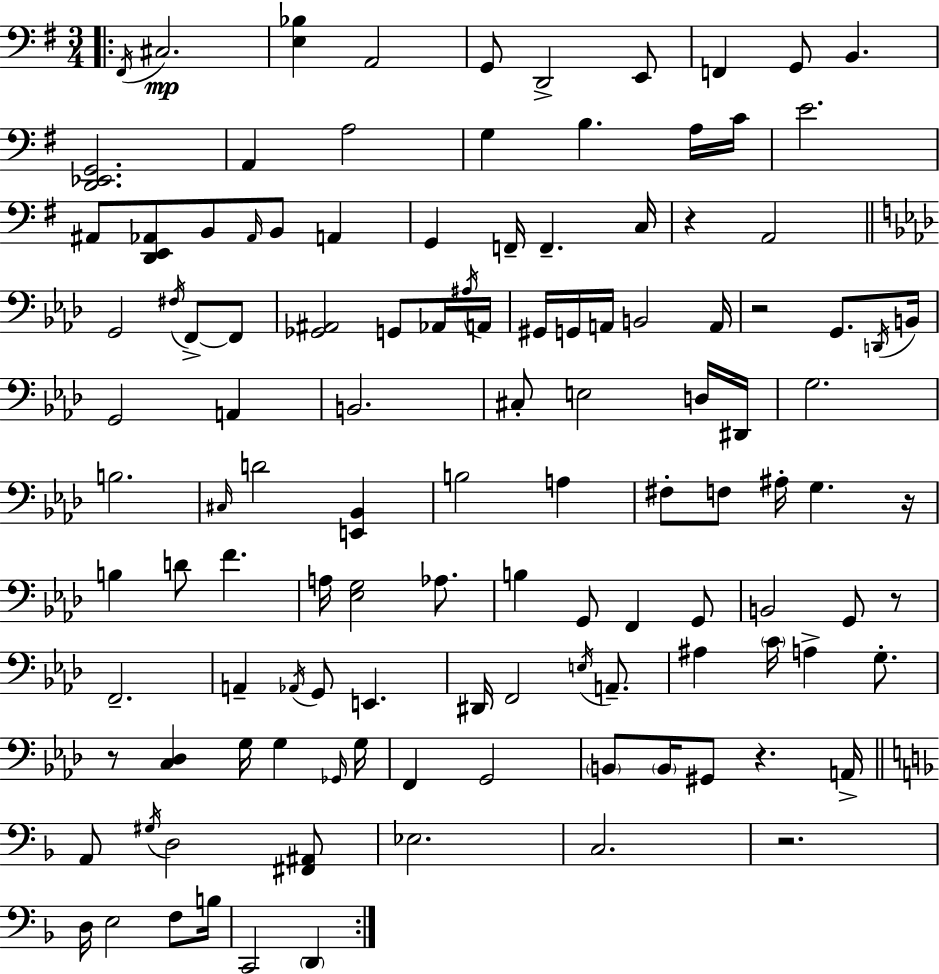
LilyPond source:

{
  \clef bass
  \numericTimeSignature
  \time 3/4
  \key e \minor
  \repeat volta 2 { \bar ".|:" \acciaccatura { fis,16 }\mp cis2. | <e bes>4 a,2 | g,8 d,2-> e,8 | f,4 g,8 b,4. | \break <d, ees, g,>2. | a,4 a2 | g4 b4. a16 c'16 | e'2. | \break ais,8 <d, e, aes,>8 b,8 \grace { aes,16 } b,8 a,4 | g,4 f,16-- f,4.-- c16 | r4 a,2 | \bar "||" \break \key aes \major g,2 \acciaccatura { fis16 } f,8->~ f,8 | <ges, ais,>2 g,8 aes,16 \acciaccatura { ais16 } a,16 | gis,16 g,16 a,16 b,2 a,16 | r2 g,8. \acciaccatura { d,16 } b,16 | \break g,2 a,4 | b,2. | cis8-. e2 d16 dis,16 | g2. | \break b2. | \grace { cis16 } d'2 <e, bes,>4 | b2 a4 | fis8-. f8 ais16-. g4. r16 | \break b4 d'8 f'4. | a16 <ees g>2 aes8. | b4 g,8 f,4 g,8 | b,2 g,8 r8 | \break f,2.-- | a,4-- \acciaccatura { aes,16 } g,8 e,4. | dis,16 f,2 \acciaccatura { e16 } a,8.-- | ais4 \parenthesize c'16 a4-> g8.-. | \break r8 <c des>4 g16 g4 \grace { ges,16 } g16 | f,4 g,2 | \parenthesize b,8 \parenthesize b,16 gis,8 r4. a,16-> | \bar "||" \break \key d \minor a,8 \acciaccatura { gis16 } d2 <fis, ais,>8 | ees2. | c2. | r2. | \break d16 e2 f8 b16 | c,2 \parenthesize d,4 | }
}